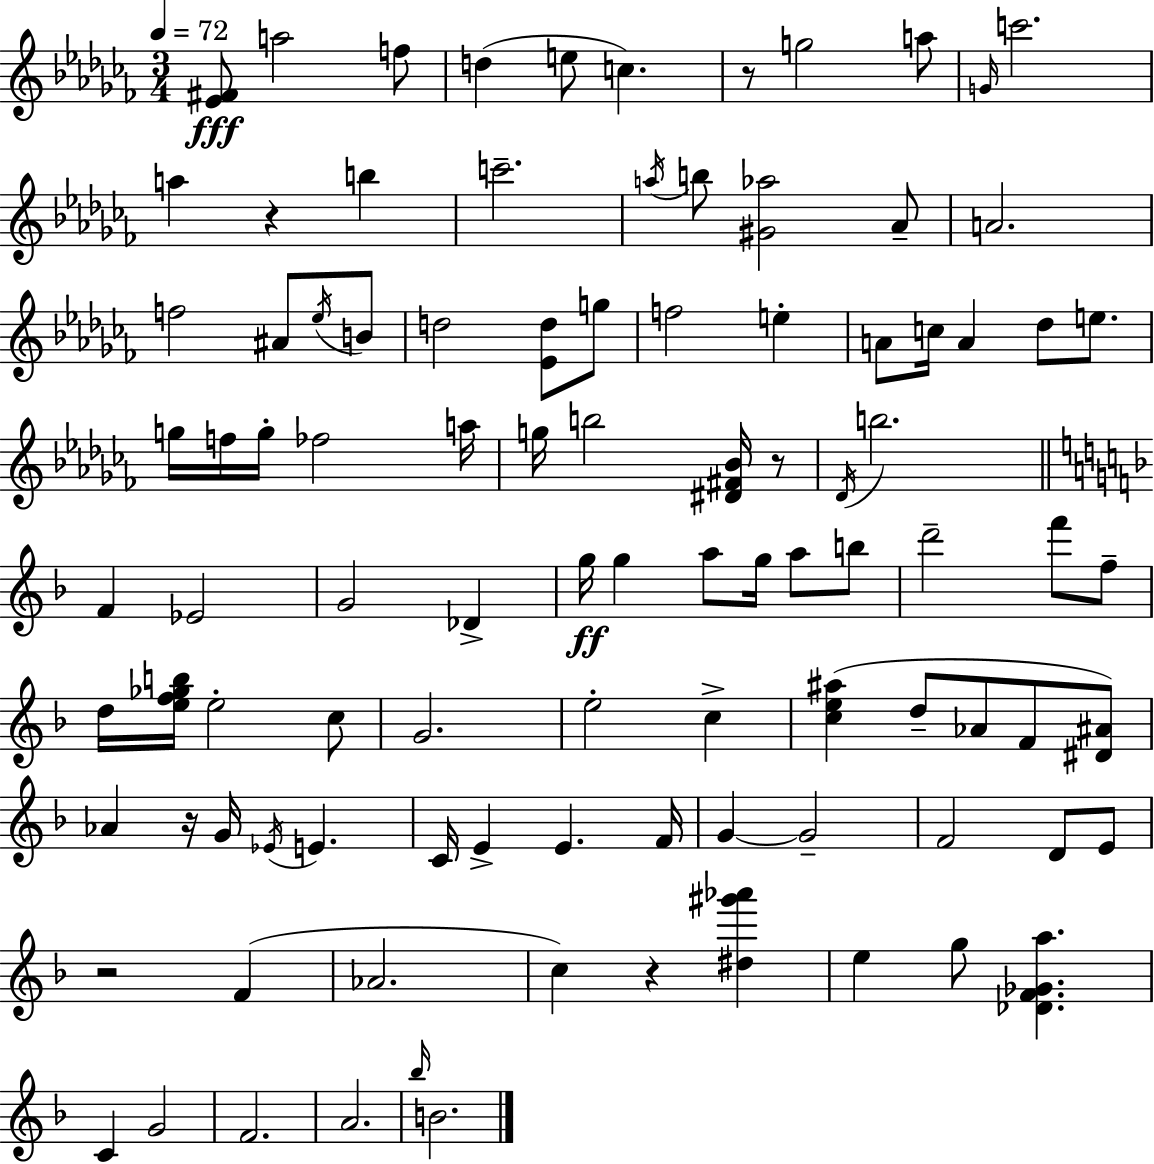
{
  \clef treble
  \numericTimeSignature
  \time 3/4
  \key aes \minor
  \tempo 4 = 72
  <ees' fis'>8\fff a''2 f''8 | d''4( e''8 c''4.) | r8 g''2 a''8 | \grace { g'16 } c'''2. | \break a''4 r4 b''4 | c'''2.-- | \acciaccatura { a''16 } b''8 <gis' aes''>2 aes'8-- | a'2. | \break f''2 ais'8 \acciaccatura { ees''16 } b'8 | d''2 <ees' d''>8 g''8 | f''2 e''4-. | a'8 c''16 a'4 des''8 e''8. | \break g''16 f''16 g''16-. fes''2 a''16 | g''16 b''2 <dis' fis' bes'>16 r8 | \acciaccatura { des'16 } b''2. | \bar "||" \break \key f \major f'4 ees'2 | g'2 des'4-> | g''16\ff g''4 a''8 g''16 a''8 b''8 | d'''2-- f'''8 f''8-- | \break d''16 <e'' f'' ges'' b''>16 e''2-. c''8 | g'2. | e''2-. c''4-> | <c'' e'' ais''>4( d''8-- aes'8 f'8 <dis' ais'>8) | \break aes'4 r16 g'16 \acciaccatura { ees'16 } e'4. | c'16 e'4-> e'4. f'16 | g'4~ g'2-- | f'2 d'8 e'8 | \break r2 f'4( | aes'2. | c''4) r4 <dis'' gis''' aes'''>4 | e''4 g''8 <des' f' ges' a''>4. | \break c'4 g'2 | f'2. | a'2. | \grace { bes''16 } b'2. | \break \bar "|."
}